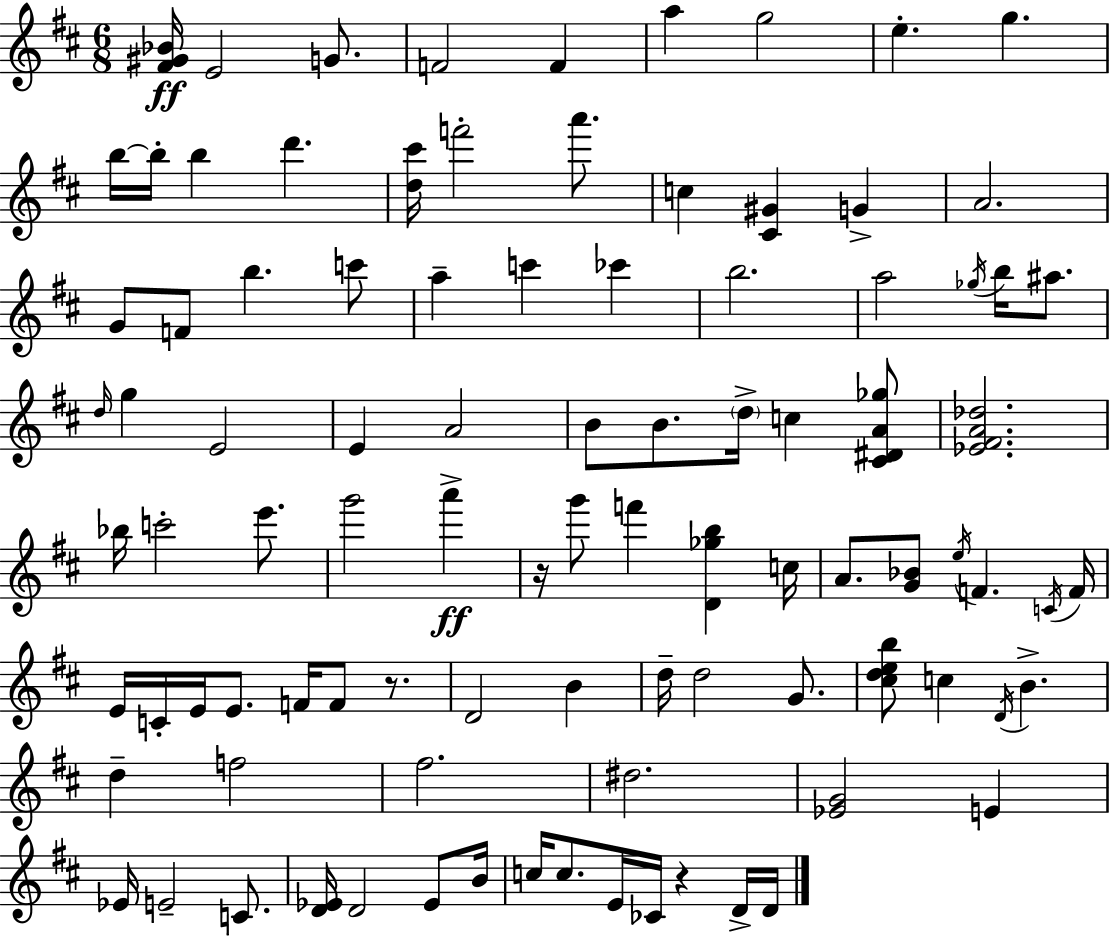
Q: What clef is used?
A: treble